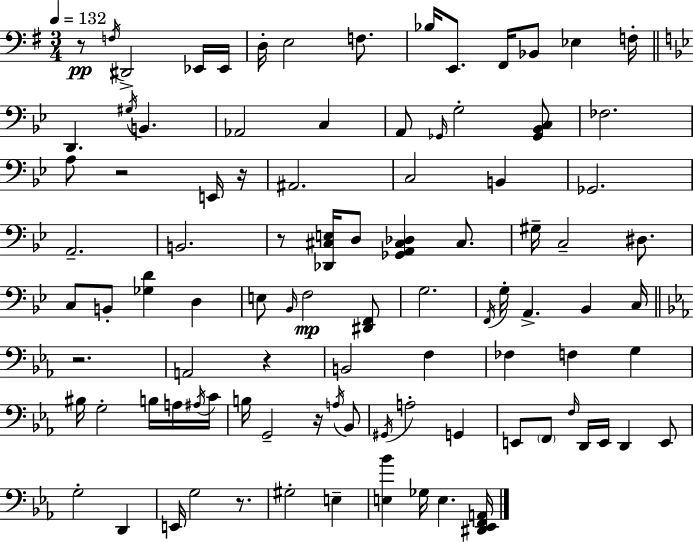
R/e {F3/s} D#2/h Eb2/s Eb2/s D3/s E3/h F3/e. Bb3/s E2/e. F#2/s Bb2/e Eb3/q F3/s D2/q. {G#3/s} B2/q. Ab2/h C3/q A2/e {Gb2/s} G3/h [Gb2,Bb2,C3]/e Fb3/h. A3/e R/h E2/s R/s A#2/h. C3/h B2/q Gb2/h. A2/h. B2/h. R/e [Db2,C#3,E3]/s D3/e [Gb2,A2,C#3,Db3]/q C#3/e. G#3/s C3/h D#3/e. C3/e B2/e [Gb3,D4]/q D3/q E3/e {Bb2/s} F3/h [D#2,F2]/e G3/h. {F2/s} G3/s A2/q. Bb2/q C3/s R/h. A2/h R/q B2/h F3/q Fb3/q F3/q G3/q B#3/s G3/h B3/s A3/s {A#3/s} C4/s B3/s G2/h R/s {A3/s} Bb2/e {G#2/s} A3/h G2/q E2/e F2/e {F3/s} D2/s E2/s D2/q E2/e G3/h D2/q E2/s G3/h R/e. G#3/h E3/q [E3,Bb4]/q Gb3/s E3/q. [D#2,Eb2,F2,A2]/s